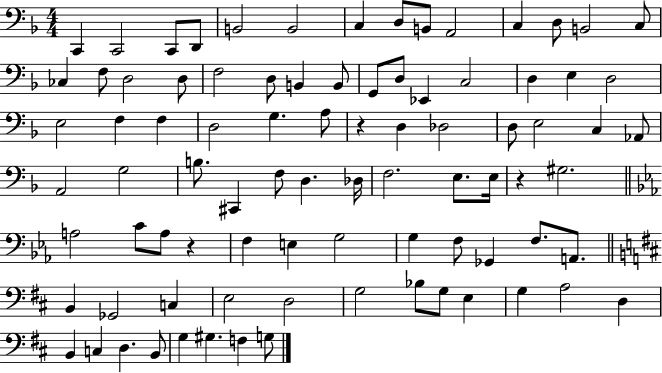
C2/q C2/h C2/e D2/e B2/h B2/h C3/q D3/e B2/e A2/h C3/q D3/e B2/h C3/e Cb3/q F3/e D3/h D3/e F3/h D3/e B2/q B2/e G2/e D3/e Eb2/q C3/h D3/q E3/q D3/h E3/h F3/q F3/q D3/h G3/q. A3/e R/q D3/q Db3/h D3/e E3/h C3/q Ab2/e A2/h G3/h B3/e. C#2/q F3/e D3/q. Db3/s F3/h. E3/e. E3/s R/q G#3/h. A3/h C4/e A3/e R/q F3/q E3/q G3/h G3/q F3/e Gb2/q F3/e. A2/e. B2/q Gb2/h C3/q E3/h D3/h G3/h Bb3/e G3/e E3/q G3/q A3/h D3/q B2/q C3/q D3/q. B2/e G3/q G#3/q. F3/q G3/e